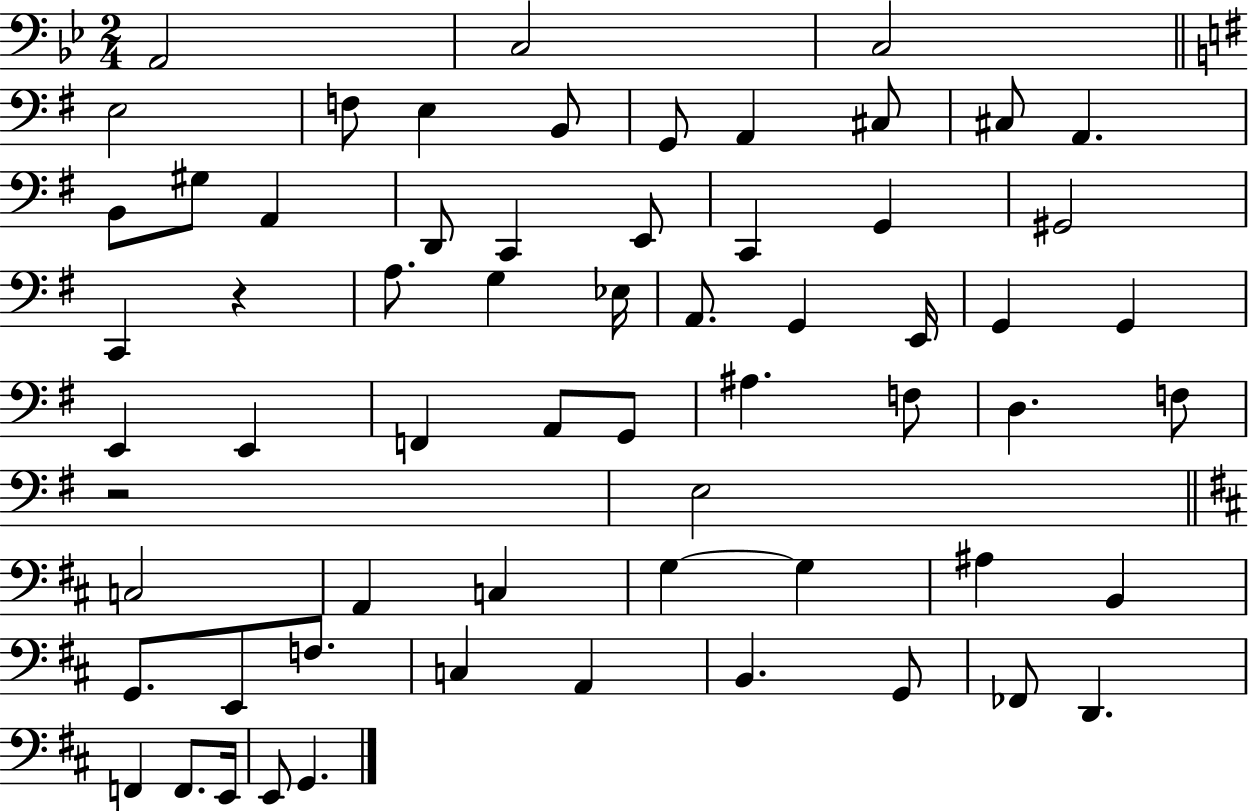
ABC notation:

X:1
T:
M:2/4
L:1/8
K:Bb clef=bass
A,,4 | C,4 | C,4 ||
K:G clef=bass
E,4 | =F, E,2 B,, | G,, A,,2 ^C, | ^C, A,,3 |
B,, ^G, A,,2 | D,, C,,2 E,, | C,,2 G,,2 | ^G,,4 |
C,,2 z2 | A,3/2 G,2 _E,/2 | A,,3/2 G,,2 E,,/2 | G,,2 G,,2 |
E,,2 E,,2 | =F,,2 A,, G,, | ^A,3 =F, | D,3 =F, |
z4 | E,4 ||
K:Bm clef=bass
=C,4 | A,,2 =C,2 | G,2- G,2 | ^A,2 B,,2 |
G,,3/2 E,, =F,3/2 | =C,2 A,,2 | B,,3 G,, | _F,, D,,3 |
=F,,2 =F,,3/2 E,,/2 | E,, G,,3 |]